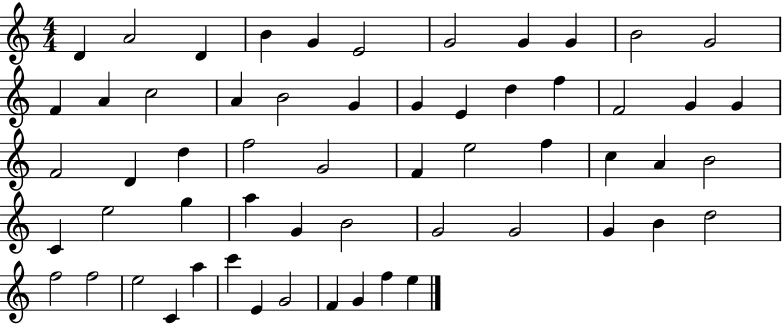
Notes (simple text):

D4/q A4/h D4/q B4/q G4/q E4/h G4/h G4/q G4/q B4/h G4/h F4/q A4/q C5/h A4/q B4/h G4/q G4/q E4/q D5/q F5/q F4/h G4/q G4/q F4/h D4/q D5/q F5/h G4/h F4/q E5/h F5/q C5/q A4/q B4/h C4/q E5/h G5/q A5/q G4/q B4/h G4/h G4/h G4/q B4/q D5/h F5/h F5/h E5/h C4/q A5/q C6/q E4/q G4/h F4/q G4/q F5/q E5/q